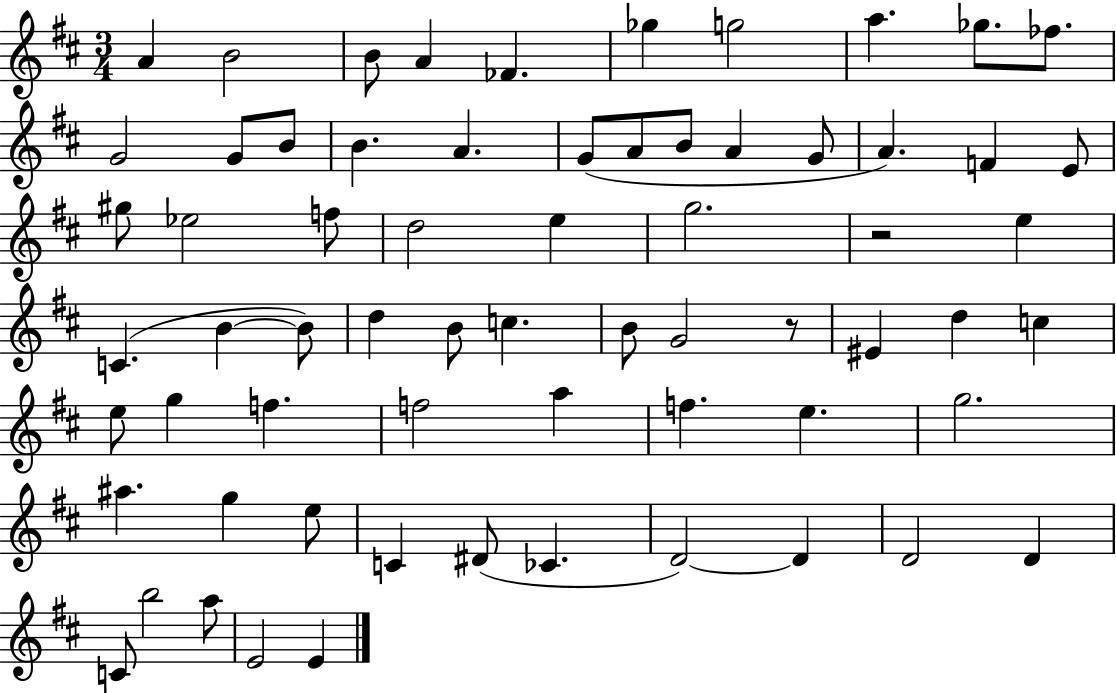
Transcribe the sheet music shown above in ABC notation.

X:1
T:
M:3/4
L:1/8
K:D
A2 B4 | B A2 _F3 | _g2 =g4 | a3 _g3/2 _f3/2 |
G4 G B | B3 A3 | (G A B A2 G | A3) =F2 E |
^g _e4 =f | d4 e2 | g6 | z4 e2 |
(=C3 B2- B) | d2 B =c3 | B G4 z | ^E2 d2 =c2 |
e g2 =f3 | =f4 a2 | =f3 e3 | g6 |
^a3 g2 e | =C2 (^D _C3 | D4-) D2 | D4 D2 |
=C b4 a | E4 E2 |]